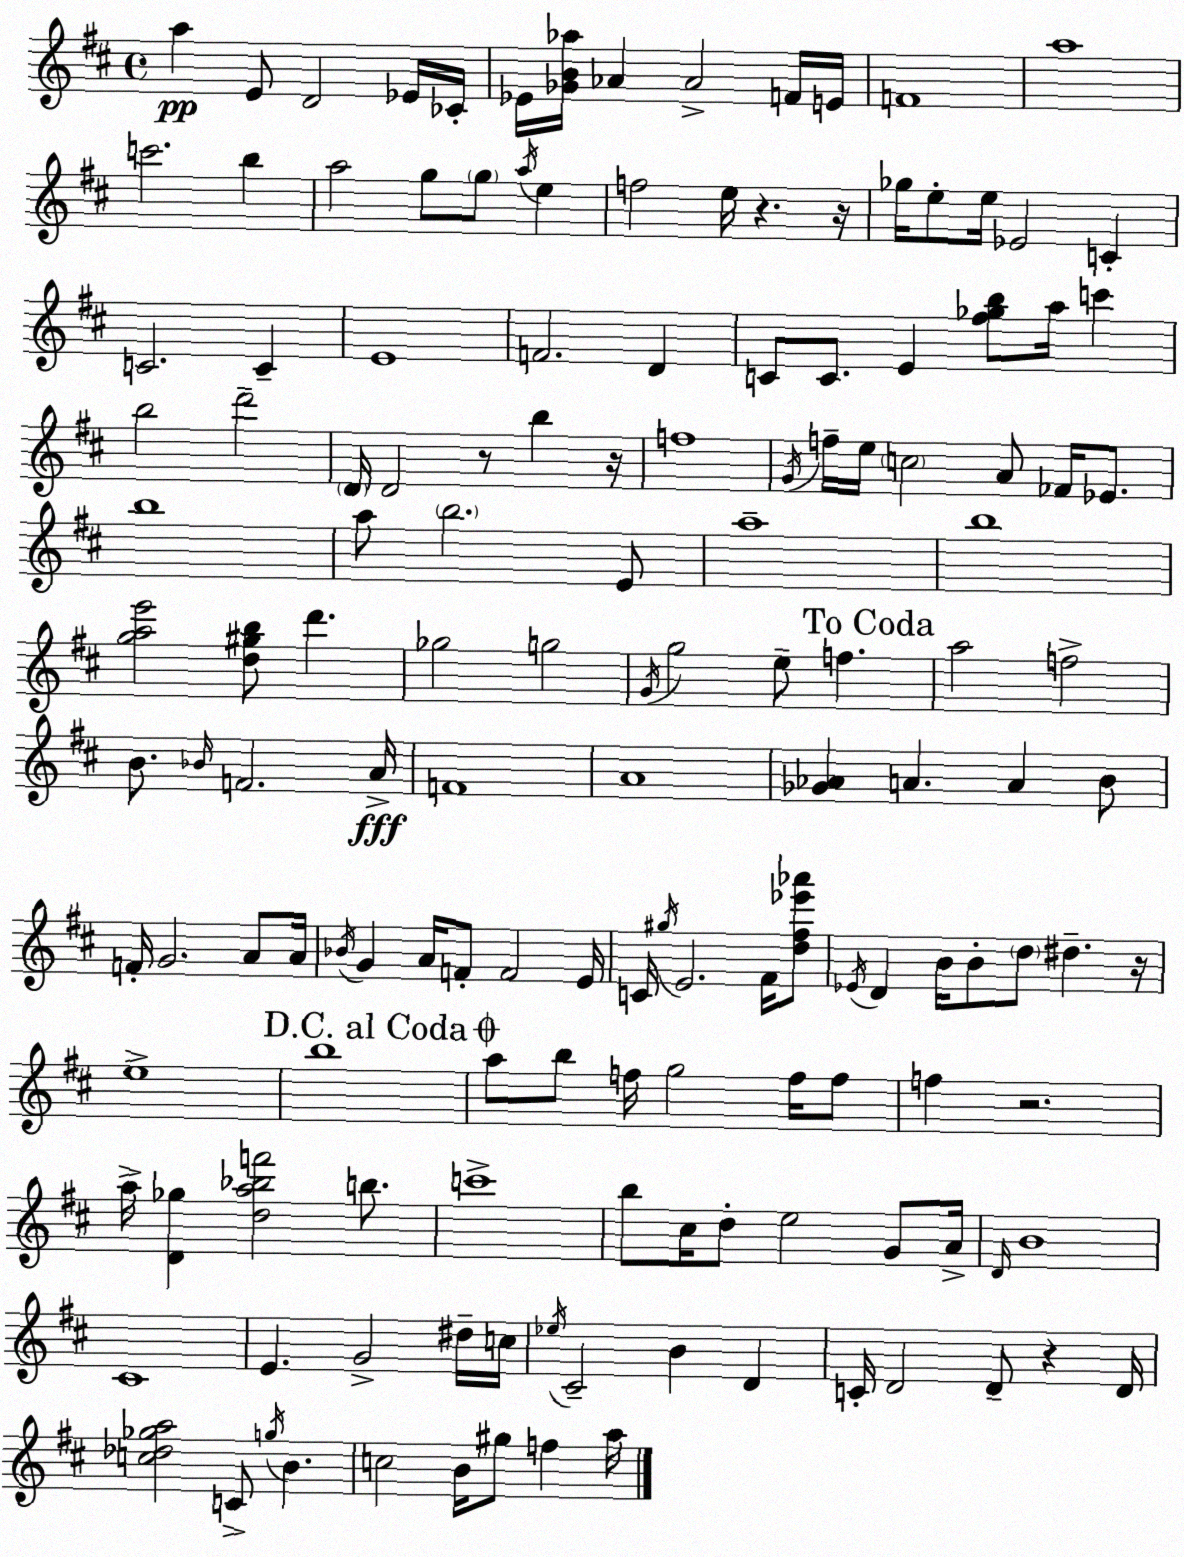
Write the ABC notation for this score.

X:1
T:
M:C
L:1/8
K:D
!pp!a2 E D4 _E/2 ._C/2 | _E/2 [_GB_a]/2 _A2 !accent!_A4 =F/2 =E/2 | =F8 | a8 |
=c'6 b2 | a4 g g {/a/2} e2 | =f4 e/2 z3 z/2 | _g/2 .e e/2 _E4 .=C2 |
=C6 !tenuto!=C2 | E8 | =F6 D2 | =C =C3/2 E2 [f_gb] a/2 =c'2 |
b4 !tenuto!d'4 | D/2 D4 z b2 z/2 | =f8 | {/G/2} !tenuto!=f/2 e/2 =c4 A _F/2 _E3/2 |
b8 | a b6 E | !tenuto!a8 | b8 |
[gae']4 [d^gb] d'3 | _g4 =g4 | {/G/2} g4 !tenuto!e =f3 "^To Coda"| a4 !accent!=f4 |
B3/2 {_B/2} =F6 !fff!!accent!A/2 | =F8 | A8 | [_G_A]2 =A3 =A2 B |
.=F/2 G6 A A/2 | {/_B/2} G2 A/2 .=F =F4 E/2 | =C/2 {/^g/2} E6 F/2 [df_e'_a'] | {/_E/2} D2 B/2 .B d !tenuto!^d3 z/2 |
!accent!e8 | b8 "^D.C. al Coda"| !coda!a b =f/2 g4 =f/2 =f | =f2 z6 |
!accent!a/2 [D_g]2 [da_b=f']4 =b3/2 | !accent!=c'8 | b c/2 .d e4 G !accent!A/2 | {D/2} B8 |
C8 | E3 !accent!G4 !tenuto!^d/2 =c/2 | {/_e/2} !tenuto!C4 B2 D2 | .=C/2 D4 !tenuto!D z2 D/2 |
[=c_d_ga]4 !accent!=C {/=g/2} B3 | =c4 B/2 ^g =f2 a/2 |]